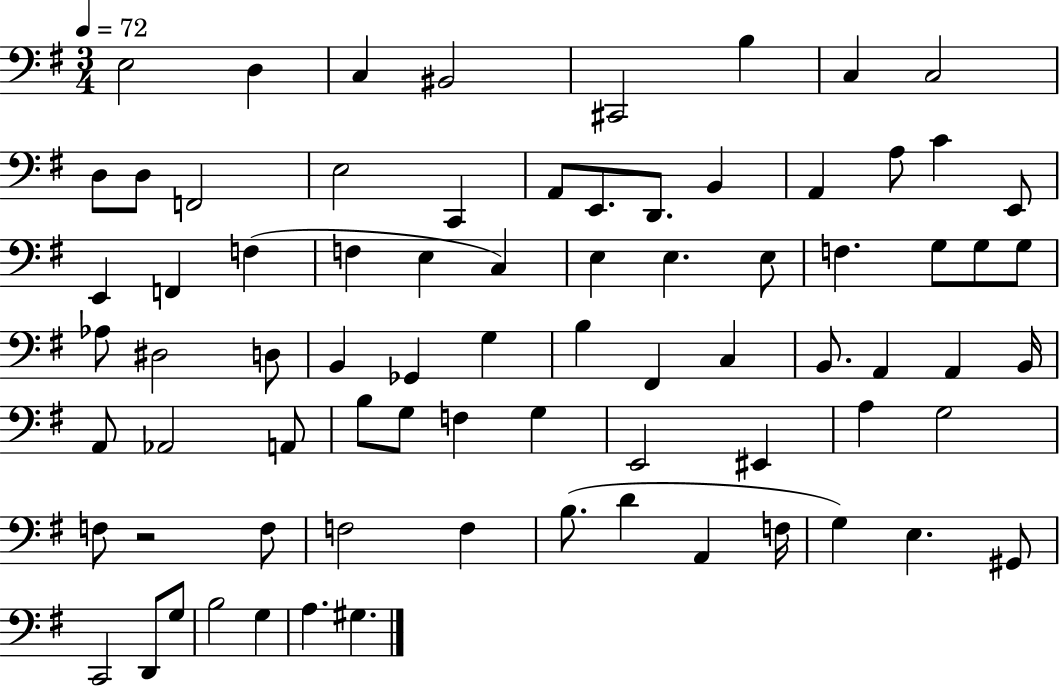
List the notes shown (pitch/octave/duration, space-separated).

E3/h D3/q C3/q B#2/h C#2/h B3/q C3/q C3/h D3/e D3/e F2/h E3/h C2/q A2/e E2/e. D2/e. B2/q A2/q A3/e C4/q E2/e E2/q F2/q F3/q F3/q E3/q C3/q E3/q E3/q. E3/e F3/q. G3/e G3/e G3/e Ab3/e D#3/h D3/e B2/q Gb2/q G3/q B3/q F#2/q C3/q B2/e. A2/q A2/q B2/s A2/e Ab2/h A2/e B3/e G3/e F3/q G3/q E2/h E#2/q A3/q G3/h F3/e R/h F3/e F3/h F3/q B3/e. D4/q A2/q F3/s G3/q E3/q. G#2/e C2/h D2/e G3/e B3/h G3/q A3/q. G#3/q.